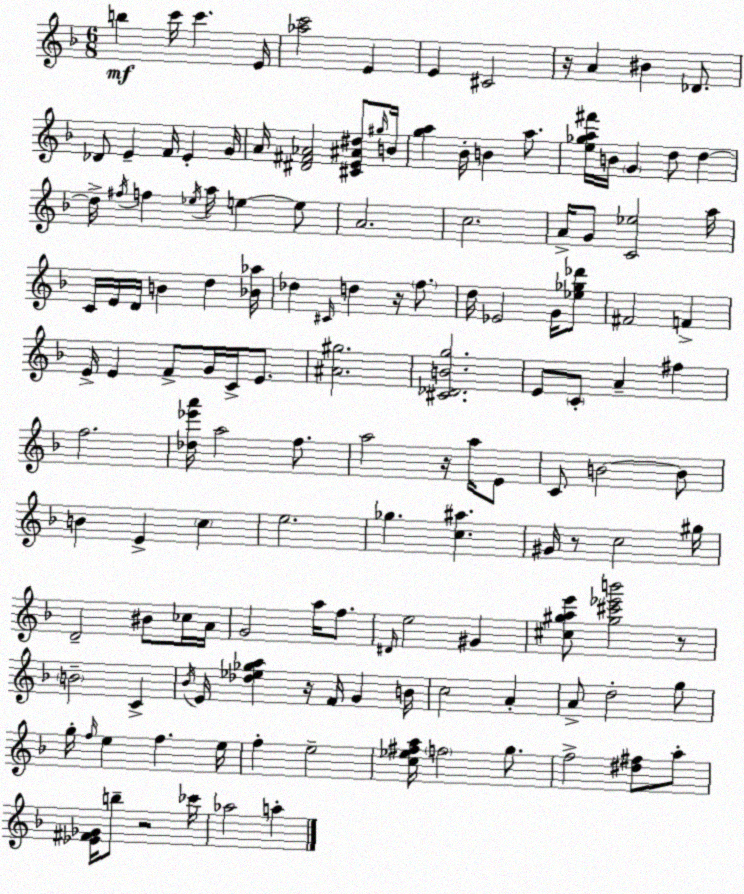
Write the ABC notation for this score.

X:1
T:
M:6/8
L:1/8
K:Dm
!mf!=b2 c'/2 c'3 E/2 | [_ac']4 E2 | E2 ^C4 | z/2 A2 ^B2 _D3/2 |
_D !tenuto!E2 F/2 .E2 G/2 | A/2 [^D^F_A]4 [^CE^A^d] {^g/2} =B/2 | [ga]2 .B/2 =B2 a3/2 | [e_ga^f']/2 =B/2 =G2 d d2- |
!accent!d/2 {/^f/2} =f2 {/_e/2} a/2 =e2- =e | A6 | c6 | !accent!A/2 G [C_e]4 a/2 |
C/2 E/2 D/2 =B2 d2 [_B_a]/2 | _d2 {^C/2} =d2 z/2 f3/2 | d/2 _E4 G/2 [_e_g_d'] | ^F4 !accent!=F2 |
!accent!E/2 E2 !accent!F G/2 !accent!C/2 E3/2 | [^A^g]6 | [^C_D=Bg]6 | E .C !tenuto!A2 ^f2 |
f6 | [_d_e'a']/2 a4 f3/2 | a4 z/2 a/2 E | C =B4- =B |
=B2 !accent!E2 c2 | e6 | _g3 [c^a]3 | ^G/2 z c4 ^g/2 |
!tenuto!D4 ^B _c/2 A/2 | G4 a/2 f3/2 | {^D/2} e4 ^G2 | [^c^gae'] [^g^c'_e'=b']4 z |
!tenuto!=B4 !accent!C2 | {/B/2} E/2 [_d_e_ga]2 z/2 F/2 =G2 =B/2 | c4 .A2 | !accent!A .d4 g |
.g/2 {f/2} e2 f3 e/2 | .f2 !tenuto!e4 | [c_e^fa]/2 =f4 g3/2 | !accent!f4 [^d^f] .a |
[_E^F_G]/2 !tenuto!=b z4 _c'/2 | _a4 .=a2 |]